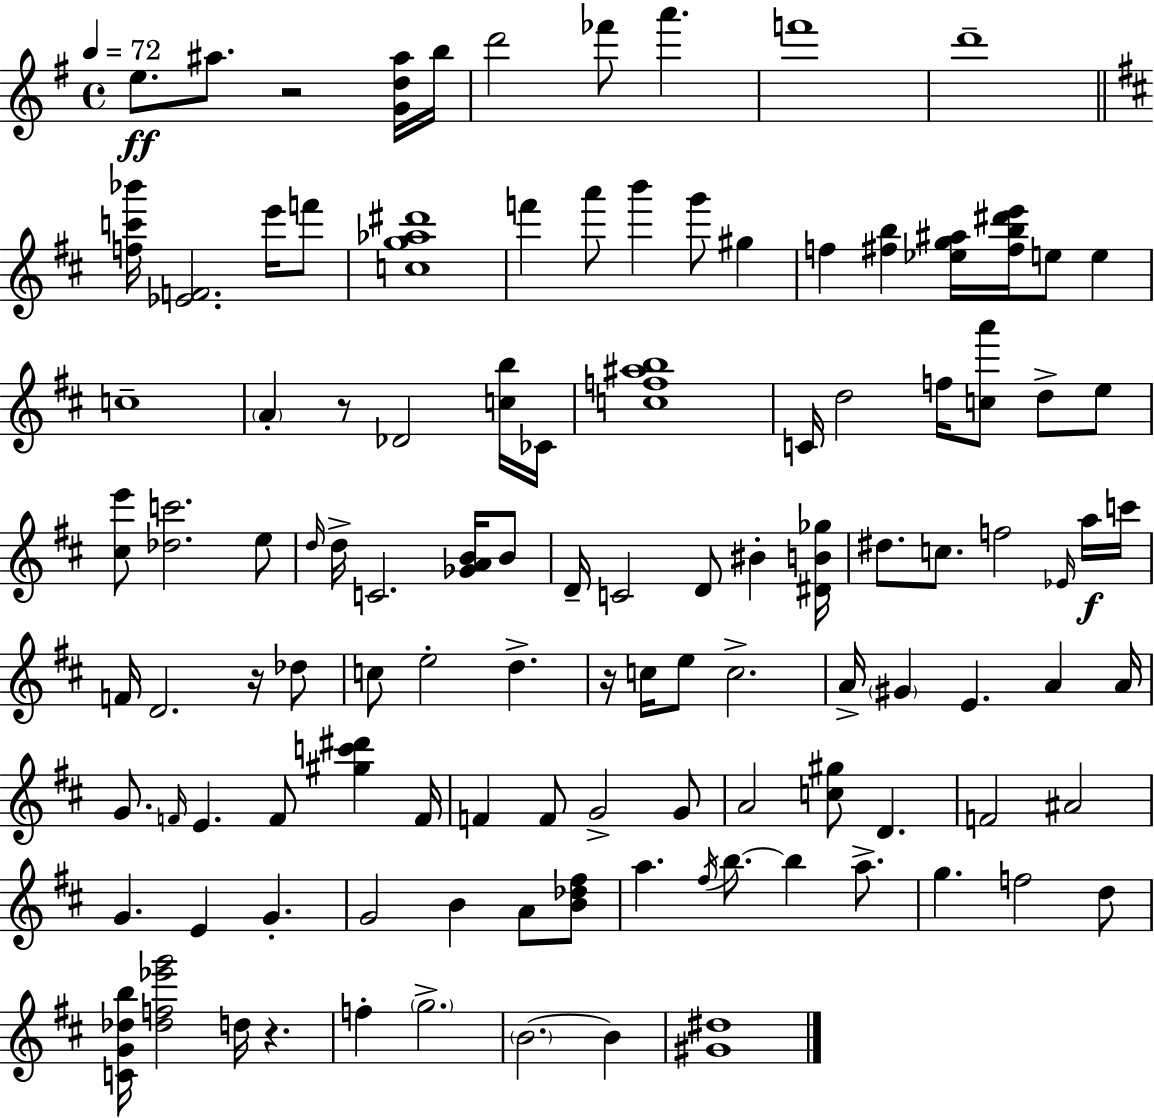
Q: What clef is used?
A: treble